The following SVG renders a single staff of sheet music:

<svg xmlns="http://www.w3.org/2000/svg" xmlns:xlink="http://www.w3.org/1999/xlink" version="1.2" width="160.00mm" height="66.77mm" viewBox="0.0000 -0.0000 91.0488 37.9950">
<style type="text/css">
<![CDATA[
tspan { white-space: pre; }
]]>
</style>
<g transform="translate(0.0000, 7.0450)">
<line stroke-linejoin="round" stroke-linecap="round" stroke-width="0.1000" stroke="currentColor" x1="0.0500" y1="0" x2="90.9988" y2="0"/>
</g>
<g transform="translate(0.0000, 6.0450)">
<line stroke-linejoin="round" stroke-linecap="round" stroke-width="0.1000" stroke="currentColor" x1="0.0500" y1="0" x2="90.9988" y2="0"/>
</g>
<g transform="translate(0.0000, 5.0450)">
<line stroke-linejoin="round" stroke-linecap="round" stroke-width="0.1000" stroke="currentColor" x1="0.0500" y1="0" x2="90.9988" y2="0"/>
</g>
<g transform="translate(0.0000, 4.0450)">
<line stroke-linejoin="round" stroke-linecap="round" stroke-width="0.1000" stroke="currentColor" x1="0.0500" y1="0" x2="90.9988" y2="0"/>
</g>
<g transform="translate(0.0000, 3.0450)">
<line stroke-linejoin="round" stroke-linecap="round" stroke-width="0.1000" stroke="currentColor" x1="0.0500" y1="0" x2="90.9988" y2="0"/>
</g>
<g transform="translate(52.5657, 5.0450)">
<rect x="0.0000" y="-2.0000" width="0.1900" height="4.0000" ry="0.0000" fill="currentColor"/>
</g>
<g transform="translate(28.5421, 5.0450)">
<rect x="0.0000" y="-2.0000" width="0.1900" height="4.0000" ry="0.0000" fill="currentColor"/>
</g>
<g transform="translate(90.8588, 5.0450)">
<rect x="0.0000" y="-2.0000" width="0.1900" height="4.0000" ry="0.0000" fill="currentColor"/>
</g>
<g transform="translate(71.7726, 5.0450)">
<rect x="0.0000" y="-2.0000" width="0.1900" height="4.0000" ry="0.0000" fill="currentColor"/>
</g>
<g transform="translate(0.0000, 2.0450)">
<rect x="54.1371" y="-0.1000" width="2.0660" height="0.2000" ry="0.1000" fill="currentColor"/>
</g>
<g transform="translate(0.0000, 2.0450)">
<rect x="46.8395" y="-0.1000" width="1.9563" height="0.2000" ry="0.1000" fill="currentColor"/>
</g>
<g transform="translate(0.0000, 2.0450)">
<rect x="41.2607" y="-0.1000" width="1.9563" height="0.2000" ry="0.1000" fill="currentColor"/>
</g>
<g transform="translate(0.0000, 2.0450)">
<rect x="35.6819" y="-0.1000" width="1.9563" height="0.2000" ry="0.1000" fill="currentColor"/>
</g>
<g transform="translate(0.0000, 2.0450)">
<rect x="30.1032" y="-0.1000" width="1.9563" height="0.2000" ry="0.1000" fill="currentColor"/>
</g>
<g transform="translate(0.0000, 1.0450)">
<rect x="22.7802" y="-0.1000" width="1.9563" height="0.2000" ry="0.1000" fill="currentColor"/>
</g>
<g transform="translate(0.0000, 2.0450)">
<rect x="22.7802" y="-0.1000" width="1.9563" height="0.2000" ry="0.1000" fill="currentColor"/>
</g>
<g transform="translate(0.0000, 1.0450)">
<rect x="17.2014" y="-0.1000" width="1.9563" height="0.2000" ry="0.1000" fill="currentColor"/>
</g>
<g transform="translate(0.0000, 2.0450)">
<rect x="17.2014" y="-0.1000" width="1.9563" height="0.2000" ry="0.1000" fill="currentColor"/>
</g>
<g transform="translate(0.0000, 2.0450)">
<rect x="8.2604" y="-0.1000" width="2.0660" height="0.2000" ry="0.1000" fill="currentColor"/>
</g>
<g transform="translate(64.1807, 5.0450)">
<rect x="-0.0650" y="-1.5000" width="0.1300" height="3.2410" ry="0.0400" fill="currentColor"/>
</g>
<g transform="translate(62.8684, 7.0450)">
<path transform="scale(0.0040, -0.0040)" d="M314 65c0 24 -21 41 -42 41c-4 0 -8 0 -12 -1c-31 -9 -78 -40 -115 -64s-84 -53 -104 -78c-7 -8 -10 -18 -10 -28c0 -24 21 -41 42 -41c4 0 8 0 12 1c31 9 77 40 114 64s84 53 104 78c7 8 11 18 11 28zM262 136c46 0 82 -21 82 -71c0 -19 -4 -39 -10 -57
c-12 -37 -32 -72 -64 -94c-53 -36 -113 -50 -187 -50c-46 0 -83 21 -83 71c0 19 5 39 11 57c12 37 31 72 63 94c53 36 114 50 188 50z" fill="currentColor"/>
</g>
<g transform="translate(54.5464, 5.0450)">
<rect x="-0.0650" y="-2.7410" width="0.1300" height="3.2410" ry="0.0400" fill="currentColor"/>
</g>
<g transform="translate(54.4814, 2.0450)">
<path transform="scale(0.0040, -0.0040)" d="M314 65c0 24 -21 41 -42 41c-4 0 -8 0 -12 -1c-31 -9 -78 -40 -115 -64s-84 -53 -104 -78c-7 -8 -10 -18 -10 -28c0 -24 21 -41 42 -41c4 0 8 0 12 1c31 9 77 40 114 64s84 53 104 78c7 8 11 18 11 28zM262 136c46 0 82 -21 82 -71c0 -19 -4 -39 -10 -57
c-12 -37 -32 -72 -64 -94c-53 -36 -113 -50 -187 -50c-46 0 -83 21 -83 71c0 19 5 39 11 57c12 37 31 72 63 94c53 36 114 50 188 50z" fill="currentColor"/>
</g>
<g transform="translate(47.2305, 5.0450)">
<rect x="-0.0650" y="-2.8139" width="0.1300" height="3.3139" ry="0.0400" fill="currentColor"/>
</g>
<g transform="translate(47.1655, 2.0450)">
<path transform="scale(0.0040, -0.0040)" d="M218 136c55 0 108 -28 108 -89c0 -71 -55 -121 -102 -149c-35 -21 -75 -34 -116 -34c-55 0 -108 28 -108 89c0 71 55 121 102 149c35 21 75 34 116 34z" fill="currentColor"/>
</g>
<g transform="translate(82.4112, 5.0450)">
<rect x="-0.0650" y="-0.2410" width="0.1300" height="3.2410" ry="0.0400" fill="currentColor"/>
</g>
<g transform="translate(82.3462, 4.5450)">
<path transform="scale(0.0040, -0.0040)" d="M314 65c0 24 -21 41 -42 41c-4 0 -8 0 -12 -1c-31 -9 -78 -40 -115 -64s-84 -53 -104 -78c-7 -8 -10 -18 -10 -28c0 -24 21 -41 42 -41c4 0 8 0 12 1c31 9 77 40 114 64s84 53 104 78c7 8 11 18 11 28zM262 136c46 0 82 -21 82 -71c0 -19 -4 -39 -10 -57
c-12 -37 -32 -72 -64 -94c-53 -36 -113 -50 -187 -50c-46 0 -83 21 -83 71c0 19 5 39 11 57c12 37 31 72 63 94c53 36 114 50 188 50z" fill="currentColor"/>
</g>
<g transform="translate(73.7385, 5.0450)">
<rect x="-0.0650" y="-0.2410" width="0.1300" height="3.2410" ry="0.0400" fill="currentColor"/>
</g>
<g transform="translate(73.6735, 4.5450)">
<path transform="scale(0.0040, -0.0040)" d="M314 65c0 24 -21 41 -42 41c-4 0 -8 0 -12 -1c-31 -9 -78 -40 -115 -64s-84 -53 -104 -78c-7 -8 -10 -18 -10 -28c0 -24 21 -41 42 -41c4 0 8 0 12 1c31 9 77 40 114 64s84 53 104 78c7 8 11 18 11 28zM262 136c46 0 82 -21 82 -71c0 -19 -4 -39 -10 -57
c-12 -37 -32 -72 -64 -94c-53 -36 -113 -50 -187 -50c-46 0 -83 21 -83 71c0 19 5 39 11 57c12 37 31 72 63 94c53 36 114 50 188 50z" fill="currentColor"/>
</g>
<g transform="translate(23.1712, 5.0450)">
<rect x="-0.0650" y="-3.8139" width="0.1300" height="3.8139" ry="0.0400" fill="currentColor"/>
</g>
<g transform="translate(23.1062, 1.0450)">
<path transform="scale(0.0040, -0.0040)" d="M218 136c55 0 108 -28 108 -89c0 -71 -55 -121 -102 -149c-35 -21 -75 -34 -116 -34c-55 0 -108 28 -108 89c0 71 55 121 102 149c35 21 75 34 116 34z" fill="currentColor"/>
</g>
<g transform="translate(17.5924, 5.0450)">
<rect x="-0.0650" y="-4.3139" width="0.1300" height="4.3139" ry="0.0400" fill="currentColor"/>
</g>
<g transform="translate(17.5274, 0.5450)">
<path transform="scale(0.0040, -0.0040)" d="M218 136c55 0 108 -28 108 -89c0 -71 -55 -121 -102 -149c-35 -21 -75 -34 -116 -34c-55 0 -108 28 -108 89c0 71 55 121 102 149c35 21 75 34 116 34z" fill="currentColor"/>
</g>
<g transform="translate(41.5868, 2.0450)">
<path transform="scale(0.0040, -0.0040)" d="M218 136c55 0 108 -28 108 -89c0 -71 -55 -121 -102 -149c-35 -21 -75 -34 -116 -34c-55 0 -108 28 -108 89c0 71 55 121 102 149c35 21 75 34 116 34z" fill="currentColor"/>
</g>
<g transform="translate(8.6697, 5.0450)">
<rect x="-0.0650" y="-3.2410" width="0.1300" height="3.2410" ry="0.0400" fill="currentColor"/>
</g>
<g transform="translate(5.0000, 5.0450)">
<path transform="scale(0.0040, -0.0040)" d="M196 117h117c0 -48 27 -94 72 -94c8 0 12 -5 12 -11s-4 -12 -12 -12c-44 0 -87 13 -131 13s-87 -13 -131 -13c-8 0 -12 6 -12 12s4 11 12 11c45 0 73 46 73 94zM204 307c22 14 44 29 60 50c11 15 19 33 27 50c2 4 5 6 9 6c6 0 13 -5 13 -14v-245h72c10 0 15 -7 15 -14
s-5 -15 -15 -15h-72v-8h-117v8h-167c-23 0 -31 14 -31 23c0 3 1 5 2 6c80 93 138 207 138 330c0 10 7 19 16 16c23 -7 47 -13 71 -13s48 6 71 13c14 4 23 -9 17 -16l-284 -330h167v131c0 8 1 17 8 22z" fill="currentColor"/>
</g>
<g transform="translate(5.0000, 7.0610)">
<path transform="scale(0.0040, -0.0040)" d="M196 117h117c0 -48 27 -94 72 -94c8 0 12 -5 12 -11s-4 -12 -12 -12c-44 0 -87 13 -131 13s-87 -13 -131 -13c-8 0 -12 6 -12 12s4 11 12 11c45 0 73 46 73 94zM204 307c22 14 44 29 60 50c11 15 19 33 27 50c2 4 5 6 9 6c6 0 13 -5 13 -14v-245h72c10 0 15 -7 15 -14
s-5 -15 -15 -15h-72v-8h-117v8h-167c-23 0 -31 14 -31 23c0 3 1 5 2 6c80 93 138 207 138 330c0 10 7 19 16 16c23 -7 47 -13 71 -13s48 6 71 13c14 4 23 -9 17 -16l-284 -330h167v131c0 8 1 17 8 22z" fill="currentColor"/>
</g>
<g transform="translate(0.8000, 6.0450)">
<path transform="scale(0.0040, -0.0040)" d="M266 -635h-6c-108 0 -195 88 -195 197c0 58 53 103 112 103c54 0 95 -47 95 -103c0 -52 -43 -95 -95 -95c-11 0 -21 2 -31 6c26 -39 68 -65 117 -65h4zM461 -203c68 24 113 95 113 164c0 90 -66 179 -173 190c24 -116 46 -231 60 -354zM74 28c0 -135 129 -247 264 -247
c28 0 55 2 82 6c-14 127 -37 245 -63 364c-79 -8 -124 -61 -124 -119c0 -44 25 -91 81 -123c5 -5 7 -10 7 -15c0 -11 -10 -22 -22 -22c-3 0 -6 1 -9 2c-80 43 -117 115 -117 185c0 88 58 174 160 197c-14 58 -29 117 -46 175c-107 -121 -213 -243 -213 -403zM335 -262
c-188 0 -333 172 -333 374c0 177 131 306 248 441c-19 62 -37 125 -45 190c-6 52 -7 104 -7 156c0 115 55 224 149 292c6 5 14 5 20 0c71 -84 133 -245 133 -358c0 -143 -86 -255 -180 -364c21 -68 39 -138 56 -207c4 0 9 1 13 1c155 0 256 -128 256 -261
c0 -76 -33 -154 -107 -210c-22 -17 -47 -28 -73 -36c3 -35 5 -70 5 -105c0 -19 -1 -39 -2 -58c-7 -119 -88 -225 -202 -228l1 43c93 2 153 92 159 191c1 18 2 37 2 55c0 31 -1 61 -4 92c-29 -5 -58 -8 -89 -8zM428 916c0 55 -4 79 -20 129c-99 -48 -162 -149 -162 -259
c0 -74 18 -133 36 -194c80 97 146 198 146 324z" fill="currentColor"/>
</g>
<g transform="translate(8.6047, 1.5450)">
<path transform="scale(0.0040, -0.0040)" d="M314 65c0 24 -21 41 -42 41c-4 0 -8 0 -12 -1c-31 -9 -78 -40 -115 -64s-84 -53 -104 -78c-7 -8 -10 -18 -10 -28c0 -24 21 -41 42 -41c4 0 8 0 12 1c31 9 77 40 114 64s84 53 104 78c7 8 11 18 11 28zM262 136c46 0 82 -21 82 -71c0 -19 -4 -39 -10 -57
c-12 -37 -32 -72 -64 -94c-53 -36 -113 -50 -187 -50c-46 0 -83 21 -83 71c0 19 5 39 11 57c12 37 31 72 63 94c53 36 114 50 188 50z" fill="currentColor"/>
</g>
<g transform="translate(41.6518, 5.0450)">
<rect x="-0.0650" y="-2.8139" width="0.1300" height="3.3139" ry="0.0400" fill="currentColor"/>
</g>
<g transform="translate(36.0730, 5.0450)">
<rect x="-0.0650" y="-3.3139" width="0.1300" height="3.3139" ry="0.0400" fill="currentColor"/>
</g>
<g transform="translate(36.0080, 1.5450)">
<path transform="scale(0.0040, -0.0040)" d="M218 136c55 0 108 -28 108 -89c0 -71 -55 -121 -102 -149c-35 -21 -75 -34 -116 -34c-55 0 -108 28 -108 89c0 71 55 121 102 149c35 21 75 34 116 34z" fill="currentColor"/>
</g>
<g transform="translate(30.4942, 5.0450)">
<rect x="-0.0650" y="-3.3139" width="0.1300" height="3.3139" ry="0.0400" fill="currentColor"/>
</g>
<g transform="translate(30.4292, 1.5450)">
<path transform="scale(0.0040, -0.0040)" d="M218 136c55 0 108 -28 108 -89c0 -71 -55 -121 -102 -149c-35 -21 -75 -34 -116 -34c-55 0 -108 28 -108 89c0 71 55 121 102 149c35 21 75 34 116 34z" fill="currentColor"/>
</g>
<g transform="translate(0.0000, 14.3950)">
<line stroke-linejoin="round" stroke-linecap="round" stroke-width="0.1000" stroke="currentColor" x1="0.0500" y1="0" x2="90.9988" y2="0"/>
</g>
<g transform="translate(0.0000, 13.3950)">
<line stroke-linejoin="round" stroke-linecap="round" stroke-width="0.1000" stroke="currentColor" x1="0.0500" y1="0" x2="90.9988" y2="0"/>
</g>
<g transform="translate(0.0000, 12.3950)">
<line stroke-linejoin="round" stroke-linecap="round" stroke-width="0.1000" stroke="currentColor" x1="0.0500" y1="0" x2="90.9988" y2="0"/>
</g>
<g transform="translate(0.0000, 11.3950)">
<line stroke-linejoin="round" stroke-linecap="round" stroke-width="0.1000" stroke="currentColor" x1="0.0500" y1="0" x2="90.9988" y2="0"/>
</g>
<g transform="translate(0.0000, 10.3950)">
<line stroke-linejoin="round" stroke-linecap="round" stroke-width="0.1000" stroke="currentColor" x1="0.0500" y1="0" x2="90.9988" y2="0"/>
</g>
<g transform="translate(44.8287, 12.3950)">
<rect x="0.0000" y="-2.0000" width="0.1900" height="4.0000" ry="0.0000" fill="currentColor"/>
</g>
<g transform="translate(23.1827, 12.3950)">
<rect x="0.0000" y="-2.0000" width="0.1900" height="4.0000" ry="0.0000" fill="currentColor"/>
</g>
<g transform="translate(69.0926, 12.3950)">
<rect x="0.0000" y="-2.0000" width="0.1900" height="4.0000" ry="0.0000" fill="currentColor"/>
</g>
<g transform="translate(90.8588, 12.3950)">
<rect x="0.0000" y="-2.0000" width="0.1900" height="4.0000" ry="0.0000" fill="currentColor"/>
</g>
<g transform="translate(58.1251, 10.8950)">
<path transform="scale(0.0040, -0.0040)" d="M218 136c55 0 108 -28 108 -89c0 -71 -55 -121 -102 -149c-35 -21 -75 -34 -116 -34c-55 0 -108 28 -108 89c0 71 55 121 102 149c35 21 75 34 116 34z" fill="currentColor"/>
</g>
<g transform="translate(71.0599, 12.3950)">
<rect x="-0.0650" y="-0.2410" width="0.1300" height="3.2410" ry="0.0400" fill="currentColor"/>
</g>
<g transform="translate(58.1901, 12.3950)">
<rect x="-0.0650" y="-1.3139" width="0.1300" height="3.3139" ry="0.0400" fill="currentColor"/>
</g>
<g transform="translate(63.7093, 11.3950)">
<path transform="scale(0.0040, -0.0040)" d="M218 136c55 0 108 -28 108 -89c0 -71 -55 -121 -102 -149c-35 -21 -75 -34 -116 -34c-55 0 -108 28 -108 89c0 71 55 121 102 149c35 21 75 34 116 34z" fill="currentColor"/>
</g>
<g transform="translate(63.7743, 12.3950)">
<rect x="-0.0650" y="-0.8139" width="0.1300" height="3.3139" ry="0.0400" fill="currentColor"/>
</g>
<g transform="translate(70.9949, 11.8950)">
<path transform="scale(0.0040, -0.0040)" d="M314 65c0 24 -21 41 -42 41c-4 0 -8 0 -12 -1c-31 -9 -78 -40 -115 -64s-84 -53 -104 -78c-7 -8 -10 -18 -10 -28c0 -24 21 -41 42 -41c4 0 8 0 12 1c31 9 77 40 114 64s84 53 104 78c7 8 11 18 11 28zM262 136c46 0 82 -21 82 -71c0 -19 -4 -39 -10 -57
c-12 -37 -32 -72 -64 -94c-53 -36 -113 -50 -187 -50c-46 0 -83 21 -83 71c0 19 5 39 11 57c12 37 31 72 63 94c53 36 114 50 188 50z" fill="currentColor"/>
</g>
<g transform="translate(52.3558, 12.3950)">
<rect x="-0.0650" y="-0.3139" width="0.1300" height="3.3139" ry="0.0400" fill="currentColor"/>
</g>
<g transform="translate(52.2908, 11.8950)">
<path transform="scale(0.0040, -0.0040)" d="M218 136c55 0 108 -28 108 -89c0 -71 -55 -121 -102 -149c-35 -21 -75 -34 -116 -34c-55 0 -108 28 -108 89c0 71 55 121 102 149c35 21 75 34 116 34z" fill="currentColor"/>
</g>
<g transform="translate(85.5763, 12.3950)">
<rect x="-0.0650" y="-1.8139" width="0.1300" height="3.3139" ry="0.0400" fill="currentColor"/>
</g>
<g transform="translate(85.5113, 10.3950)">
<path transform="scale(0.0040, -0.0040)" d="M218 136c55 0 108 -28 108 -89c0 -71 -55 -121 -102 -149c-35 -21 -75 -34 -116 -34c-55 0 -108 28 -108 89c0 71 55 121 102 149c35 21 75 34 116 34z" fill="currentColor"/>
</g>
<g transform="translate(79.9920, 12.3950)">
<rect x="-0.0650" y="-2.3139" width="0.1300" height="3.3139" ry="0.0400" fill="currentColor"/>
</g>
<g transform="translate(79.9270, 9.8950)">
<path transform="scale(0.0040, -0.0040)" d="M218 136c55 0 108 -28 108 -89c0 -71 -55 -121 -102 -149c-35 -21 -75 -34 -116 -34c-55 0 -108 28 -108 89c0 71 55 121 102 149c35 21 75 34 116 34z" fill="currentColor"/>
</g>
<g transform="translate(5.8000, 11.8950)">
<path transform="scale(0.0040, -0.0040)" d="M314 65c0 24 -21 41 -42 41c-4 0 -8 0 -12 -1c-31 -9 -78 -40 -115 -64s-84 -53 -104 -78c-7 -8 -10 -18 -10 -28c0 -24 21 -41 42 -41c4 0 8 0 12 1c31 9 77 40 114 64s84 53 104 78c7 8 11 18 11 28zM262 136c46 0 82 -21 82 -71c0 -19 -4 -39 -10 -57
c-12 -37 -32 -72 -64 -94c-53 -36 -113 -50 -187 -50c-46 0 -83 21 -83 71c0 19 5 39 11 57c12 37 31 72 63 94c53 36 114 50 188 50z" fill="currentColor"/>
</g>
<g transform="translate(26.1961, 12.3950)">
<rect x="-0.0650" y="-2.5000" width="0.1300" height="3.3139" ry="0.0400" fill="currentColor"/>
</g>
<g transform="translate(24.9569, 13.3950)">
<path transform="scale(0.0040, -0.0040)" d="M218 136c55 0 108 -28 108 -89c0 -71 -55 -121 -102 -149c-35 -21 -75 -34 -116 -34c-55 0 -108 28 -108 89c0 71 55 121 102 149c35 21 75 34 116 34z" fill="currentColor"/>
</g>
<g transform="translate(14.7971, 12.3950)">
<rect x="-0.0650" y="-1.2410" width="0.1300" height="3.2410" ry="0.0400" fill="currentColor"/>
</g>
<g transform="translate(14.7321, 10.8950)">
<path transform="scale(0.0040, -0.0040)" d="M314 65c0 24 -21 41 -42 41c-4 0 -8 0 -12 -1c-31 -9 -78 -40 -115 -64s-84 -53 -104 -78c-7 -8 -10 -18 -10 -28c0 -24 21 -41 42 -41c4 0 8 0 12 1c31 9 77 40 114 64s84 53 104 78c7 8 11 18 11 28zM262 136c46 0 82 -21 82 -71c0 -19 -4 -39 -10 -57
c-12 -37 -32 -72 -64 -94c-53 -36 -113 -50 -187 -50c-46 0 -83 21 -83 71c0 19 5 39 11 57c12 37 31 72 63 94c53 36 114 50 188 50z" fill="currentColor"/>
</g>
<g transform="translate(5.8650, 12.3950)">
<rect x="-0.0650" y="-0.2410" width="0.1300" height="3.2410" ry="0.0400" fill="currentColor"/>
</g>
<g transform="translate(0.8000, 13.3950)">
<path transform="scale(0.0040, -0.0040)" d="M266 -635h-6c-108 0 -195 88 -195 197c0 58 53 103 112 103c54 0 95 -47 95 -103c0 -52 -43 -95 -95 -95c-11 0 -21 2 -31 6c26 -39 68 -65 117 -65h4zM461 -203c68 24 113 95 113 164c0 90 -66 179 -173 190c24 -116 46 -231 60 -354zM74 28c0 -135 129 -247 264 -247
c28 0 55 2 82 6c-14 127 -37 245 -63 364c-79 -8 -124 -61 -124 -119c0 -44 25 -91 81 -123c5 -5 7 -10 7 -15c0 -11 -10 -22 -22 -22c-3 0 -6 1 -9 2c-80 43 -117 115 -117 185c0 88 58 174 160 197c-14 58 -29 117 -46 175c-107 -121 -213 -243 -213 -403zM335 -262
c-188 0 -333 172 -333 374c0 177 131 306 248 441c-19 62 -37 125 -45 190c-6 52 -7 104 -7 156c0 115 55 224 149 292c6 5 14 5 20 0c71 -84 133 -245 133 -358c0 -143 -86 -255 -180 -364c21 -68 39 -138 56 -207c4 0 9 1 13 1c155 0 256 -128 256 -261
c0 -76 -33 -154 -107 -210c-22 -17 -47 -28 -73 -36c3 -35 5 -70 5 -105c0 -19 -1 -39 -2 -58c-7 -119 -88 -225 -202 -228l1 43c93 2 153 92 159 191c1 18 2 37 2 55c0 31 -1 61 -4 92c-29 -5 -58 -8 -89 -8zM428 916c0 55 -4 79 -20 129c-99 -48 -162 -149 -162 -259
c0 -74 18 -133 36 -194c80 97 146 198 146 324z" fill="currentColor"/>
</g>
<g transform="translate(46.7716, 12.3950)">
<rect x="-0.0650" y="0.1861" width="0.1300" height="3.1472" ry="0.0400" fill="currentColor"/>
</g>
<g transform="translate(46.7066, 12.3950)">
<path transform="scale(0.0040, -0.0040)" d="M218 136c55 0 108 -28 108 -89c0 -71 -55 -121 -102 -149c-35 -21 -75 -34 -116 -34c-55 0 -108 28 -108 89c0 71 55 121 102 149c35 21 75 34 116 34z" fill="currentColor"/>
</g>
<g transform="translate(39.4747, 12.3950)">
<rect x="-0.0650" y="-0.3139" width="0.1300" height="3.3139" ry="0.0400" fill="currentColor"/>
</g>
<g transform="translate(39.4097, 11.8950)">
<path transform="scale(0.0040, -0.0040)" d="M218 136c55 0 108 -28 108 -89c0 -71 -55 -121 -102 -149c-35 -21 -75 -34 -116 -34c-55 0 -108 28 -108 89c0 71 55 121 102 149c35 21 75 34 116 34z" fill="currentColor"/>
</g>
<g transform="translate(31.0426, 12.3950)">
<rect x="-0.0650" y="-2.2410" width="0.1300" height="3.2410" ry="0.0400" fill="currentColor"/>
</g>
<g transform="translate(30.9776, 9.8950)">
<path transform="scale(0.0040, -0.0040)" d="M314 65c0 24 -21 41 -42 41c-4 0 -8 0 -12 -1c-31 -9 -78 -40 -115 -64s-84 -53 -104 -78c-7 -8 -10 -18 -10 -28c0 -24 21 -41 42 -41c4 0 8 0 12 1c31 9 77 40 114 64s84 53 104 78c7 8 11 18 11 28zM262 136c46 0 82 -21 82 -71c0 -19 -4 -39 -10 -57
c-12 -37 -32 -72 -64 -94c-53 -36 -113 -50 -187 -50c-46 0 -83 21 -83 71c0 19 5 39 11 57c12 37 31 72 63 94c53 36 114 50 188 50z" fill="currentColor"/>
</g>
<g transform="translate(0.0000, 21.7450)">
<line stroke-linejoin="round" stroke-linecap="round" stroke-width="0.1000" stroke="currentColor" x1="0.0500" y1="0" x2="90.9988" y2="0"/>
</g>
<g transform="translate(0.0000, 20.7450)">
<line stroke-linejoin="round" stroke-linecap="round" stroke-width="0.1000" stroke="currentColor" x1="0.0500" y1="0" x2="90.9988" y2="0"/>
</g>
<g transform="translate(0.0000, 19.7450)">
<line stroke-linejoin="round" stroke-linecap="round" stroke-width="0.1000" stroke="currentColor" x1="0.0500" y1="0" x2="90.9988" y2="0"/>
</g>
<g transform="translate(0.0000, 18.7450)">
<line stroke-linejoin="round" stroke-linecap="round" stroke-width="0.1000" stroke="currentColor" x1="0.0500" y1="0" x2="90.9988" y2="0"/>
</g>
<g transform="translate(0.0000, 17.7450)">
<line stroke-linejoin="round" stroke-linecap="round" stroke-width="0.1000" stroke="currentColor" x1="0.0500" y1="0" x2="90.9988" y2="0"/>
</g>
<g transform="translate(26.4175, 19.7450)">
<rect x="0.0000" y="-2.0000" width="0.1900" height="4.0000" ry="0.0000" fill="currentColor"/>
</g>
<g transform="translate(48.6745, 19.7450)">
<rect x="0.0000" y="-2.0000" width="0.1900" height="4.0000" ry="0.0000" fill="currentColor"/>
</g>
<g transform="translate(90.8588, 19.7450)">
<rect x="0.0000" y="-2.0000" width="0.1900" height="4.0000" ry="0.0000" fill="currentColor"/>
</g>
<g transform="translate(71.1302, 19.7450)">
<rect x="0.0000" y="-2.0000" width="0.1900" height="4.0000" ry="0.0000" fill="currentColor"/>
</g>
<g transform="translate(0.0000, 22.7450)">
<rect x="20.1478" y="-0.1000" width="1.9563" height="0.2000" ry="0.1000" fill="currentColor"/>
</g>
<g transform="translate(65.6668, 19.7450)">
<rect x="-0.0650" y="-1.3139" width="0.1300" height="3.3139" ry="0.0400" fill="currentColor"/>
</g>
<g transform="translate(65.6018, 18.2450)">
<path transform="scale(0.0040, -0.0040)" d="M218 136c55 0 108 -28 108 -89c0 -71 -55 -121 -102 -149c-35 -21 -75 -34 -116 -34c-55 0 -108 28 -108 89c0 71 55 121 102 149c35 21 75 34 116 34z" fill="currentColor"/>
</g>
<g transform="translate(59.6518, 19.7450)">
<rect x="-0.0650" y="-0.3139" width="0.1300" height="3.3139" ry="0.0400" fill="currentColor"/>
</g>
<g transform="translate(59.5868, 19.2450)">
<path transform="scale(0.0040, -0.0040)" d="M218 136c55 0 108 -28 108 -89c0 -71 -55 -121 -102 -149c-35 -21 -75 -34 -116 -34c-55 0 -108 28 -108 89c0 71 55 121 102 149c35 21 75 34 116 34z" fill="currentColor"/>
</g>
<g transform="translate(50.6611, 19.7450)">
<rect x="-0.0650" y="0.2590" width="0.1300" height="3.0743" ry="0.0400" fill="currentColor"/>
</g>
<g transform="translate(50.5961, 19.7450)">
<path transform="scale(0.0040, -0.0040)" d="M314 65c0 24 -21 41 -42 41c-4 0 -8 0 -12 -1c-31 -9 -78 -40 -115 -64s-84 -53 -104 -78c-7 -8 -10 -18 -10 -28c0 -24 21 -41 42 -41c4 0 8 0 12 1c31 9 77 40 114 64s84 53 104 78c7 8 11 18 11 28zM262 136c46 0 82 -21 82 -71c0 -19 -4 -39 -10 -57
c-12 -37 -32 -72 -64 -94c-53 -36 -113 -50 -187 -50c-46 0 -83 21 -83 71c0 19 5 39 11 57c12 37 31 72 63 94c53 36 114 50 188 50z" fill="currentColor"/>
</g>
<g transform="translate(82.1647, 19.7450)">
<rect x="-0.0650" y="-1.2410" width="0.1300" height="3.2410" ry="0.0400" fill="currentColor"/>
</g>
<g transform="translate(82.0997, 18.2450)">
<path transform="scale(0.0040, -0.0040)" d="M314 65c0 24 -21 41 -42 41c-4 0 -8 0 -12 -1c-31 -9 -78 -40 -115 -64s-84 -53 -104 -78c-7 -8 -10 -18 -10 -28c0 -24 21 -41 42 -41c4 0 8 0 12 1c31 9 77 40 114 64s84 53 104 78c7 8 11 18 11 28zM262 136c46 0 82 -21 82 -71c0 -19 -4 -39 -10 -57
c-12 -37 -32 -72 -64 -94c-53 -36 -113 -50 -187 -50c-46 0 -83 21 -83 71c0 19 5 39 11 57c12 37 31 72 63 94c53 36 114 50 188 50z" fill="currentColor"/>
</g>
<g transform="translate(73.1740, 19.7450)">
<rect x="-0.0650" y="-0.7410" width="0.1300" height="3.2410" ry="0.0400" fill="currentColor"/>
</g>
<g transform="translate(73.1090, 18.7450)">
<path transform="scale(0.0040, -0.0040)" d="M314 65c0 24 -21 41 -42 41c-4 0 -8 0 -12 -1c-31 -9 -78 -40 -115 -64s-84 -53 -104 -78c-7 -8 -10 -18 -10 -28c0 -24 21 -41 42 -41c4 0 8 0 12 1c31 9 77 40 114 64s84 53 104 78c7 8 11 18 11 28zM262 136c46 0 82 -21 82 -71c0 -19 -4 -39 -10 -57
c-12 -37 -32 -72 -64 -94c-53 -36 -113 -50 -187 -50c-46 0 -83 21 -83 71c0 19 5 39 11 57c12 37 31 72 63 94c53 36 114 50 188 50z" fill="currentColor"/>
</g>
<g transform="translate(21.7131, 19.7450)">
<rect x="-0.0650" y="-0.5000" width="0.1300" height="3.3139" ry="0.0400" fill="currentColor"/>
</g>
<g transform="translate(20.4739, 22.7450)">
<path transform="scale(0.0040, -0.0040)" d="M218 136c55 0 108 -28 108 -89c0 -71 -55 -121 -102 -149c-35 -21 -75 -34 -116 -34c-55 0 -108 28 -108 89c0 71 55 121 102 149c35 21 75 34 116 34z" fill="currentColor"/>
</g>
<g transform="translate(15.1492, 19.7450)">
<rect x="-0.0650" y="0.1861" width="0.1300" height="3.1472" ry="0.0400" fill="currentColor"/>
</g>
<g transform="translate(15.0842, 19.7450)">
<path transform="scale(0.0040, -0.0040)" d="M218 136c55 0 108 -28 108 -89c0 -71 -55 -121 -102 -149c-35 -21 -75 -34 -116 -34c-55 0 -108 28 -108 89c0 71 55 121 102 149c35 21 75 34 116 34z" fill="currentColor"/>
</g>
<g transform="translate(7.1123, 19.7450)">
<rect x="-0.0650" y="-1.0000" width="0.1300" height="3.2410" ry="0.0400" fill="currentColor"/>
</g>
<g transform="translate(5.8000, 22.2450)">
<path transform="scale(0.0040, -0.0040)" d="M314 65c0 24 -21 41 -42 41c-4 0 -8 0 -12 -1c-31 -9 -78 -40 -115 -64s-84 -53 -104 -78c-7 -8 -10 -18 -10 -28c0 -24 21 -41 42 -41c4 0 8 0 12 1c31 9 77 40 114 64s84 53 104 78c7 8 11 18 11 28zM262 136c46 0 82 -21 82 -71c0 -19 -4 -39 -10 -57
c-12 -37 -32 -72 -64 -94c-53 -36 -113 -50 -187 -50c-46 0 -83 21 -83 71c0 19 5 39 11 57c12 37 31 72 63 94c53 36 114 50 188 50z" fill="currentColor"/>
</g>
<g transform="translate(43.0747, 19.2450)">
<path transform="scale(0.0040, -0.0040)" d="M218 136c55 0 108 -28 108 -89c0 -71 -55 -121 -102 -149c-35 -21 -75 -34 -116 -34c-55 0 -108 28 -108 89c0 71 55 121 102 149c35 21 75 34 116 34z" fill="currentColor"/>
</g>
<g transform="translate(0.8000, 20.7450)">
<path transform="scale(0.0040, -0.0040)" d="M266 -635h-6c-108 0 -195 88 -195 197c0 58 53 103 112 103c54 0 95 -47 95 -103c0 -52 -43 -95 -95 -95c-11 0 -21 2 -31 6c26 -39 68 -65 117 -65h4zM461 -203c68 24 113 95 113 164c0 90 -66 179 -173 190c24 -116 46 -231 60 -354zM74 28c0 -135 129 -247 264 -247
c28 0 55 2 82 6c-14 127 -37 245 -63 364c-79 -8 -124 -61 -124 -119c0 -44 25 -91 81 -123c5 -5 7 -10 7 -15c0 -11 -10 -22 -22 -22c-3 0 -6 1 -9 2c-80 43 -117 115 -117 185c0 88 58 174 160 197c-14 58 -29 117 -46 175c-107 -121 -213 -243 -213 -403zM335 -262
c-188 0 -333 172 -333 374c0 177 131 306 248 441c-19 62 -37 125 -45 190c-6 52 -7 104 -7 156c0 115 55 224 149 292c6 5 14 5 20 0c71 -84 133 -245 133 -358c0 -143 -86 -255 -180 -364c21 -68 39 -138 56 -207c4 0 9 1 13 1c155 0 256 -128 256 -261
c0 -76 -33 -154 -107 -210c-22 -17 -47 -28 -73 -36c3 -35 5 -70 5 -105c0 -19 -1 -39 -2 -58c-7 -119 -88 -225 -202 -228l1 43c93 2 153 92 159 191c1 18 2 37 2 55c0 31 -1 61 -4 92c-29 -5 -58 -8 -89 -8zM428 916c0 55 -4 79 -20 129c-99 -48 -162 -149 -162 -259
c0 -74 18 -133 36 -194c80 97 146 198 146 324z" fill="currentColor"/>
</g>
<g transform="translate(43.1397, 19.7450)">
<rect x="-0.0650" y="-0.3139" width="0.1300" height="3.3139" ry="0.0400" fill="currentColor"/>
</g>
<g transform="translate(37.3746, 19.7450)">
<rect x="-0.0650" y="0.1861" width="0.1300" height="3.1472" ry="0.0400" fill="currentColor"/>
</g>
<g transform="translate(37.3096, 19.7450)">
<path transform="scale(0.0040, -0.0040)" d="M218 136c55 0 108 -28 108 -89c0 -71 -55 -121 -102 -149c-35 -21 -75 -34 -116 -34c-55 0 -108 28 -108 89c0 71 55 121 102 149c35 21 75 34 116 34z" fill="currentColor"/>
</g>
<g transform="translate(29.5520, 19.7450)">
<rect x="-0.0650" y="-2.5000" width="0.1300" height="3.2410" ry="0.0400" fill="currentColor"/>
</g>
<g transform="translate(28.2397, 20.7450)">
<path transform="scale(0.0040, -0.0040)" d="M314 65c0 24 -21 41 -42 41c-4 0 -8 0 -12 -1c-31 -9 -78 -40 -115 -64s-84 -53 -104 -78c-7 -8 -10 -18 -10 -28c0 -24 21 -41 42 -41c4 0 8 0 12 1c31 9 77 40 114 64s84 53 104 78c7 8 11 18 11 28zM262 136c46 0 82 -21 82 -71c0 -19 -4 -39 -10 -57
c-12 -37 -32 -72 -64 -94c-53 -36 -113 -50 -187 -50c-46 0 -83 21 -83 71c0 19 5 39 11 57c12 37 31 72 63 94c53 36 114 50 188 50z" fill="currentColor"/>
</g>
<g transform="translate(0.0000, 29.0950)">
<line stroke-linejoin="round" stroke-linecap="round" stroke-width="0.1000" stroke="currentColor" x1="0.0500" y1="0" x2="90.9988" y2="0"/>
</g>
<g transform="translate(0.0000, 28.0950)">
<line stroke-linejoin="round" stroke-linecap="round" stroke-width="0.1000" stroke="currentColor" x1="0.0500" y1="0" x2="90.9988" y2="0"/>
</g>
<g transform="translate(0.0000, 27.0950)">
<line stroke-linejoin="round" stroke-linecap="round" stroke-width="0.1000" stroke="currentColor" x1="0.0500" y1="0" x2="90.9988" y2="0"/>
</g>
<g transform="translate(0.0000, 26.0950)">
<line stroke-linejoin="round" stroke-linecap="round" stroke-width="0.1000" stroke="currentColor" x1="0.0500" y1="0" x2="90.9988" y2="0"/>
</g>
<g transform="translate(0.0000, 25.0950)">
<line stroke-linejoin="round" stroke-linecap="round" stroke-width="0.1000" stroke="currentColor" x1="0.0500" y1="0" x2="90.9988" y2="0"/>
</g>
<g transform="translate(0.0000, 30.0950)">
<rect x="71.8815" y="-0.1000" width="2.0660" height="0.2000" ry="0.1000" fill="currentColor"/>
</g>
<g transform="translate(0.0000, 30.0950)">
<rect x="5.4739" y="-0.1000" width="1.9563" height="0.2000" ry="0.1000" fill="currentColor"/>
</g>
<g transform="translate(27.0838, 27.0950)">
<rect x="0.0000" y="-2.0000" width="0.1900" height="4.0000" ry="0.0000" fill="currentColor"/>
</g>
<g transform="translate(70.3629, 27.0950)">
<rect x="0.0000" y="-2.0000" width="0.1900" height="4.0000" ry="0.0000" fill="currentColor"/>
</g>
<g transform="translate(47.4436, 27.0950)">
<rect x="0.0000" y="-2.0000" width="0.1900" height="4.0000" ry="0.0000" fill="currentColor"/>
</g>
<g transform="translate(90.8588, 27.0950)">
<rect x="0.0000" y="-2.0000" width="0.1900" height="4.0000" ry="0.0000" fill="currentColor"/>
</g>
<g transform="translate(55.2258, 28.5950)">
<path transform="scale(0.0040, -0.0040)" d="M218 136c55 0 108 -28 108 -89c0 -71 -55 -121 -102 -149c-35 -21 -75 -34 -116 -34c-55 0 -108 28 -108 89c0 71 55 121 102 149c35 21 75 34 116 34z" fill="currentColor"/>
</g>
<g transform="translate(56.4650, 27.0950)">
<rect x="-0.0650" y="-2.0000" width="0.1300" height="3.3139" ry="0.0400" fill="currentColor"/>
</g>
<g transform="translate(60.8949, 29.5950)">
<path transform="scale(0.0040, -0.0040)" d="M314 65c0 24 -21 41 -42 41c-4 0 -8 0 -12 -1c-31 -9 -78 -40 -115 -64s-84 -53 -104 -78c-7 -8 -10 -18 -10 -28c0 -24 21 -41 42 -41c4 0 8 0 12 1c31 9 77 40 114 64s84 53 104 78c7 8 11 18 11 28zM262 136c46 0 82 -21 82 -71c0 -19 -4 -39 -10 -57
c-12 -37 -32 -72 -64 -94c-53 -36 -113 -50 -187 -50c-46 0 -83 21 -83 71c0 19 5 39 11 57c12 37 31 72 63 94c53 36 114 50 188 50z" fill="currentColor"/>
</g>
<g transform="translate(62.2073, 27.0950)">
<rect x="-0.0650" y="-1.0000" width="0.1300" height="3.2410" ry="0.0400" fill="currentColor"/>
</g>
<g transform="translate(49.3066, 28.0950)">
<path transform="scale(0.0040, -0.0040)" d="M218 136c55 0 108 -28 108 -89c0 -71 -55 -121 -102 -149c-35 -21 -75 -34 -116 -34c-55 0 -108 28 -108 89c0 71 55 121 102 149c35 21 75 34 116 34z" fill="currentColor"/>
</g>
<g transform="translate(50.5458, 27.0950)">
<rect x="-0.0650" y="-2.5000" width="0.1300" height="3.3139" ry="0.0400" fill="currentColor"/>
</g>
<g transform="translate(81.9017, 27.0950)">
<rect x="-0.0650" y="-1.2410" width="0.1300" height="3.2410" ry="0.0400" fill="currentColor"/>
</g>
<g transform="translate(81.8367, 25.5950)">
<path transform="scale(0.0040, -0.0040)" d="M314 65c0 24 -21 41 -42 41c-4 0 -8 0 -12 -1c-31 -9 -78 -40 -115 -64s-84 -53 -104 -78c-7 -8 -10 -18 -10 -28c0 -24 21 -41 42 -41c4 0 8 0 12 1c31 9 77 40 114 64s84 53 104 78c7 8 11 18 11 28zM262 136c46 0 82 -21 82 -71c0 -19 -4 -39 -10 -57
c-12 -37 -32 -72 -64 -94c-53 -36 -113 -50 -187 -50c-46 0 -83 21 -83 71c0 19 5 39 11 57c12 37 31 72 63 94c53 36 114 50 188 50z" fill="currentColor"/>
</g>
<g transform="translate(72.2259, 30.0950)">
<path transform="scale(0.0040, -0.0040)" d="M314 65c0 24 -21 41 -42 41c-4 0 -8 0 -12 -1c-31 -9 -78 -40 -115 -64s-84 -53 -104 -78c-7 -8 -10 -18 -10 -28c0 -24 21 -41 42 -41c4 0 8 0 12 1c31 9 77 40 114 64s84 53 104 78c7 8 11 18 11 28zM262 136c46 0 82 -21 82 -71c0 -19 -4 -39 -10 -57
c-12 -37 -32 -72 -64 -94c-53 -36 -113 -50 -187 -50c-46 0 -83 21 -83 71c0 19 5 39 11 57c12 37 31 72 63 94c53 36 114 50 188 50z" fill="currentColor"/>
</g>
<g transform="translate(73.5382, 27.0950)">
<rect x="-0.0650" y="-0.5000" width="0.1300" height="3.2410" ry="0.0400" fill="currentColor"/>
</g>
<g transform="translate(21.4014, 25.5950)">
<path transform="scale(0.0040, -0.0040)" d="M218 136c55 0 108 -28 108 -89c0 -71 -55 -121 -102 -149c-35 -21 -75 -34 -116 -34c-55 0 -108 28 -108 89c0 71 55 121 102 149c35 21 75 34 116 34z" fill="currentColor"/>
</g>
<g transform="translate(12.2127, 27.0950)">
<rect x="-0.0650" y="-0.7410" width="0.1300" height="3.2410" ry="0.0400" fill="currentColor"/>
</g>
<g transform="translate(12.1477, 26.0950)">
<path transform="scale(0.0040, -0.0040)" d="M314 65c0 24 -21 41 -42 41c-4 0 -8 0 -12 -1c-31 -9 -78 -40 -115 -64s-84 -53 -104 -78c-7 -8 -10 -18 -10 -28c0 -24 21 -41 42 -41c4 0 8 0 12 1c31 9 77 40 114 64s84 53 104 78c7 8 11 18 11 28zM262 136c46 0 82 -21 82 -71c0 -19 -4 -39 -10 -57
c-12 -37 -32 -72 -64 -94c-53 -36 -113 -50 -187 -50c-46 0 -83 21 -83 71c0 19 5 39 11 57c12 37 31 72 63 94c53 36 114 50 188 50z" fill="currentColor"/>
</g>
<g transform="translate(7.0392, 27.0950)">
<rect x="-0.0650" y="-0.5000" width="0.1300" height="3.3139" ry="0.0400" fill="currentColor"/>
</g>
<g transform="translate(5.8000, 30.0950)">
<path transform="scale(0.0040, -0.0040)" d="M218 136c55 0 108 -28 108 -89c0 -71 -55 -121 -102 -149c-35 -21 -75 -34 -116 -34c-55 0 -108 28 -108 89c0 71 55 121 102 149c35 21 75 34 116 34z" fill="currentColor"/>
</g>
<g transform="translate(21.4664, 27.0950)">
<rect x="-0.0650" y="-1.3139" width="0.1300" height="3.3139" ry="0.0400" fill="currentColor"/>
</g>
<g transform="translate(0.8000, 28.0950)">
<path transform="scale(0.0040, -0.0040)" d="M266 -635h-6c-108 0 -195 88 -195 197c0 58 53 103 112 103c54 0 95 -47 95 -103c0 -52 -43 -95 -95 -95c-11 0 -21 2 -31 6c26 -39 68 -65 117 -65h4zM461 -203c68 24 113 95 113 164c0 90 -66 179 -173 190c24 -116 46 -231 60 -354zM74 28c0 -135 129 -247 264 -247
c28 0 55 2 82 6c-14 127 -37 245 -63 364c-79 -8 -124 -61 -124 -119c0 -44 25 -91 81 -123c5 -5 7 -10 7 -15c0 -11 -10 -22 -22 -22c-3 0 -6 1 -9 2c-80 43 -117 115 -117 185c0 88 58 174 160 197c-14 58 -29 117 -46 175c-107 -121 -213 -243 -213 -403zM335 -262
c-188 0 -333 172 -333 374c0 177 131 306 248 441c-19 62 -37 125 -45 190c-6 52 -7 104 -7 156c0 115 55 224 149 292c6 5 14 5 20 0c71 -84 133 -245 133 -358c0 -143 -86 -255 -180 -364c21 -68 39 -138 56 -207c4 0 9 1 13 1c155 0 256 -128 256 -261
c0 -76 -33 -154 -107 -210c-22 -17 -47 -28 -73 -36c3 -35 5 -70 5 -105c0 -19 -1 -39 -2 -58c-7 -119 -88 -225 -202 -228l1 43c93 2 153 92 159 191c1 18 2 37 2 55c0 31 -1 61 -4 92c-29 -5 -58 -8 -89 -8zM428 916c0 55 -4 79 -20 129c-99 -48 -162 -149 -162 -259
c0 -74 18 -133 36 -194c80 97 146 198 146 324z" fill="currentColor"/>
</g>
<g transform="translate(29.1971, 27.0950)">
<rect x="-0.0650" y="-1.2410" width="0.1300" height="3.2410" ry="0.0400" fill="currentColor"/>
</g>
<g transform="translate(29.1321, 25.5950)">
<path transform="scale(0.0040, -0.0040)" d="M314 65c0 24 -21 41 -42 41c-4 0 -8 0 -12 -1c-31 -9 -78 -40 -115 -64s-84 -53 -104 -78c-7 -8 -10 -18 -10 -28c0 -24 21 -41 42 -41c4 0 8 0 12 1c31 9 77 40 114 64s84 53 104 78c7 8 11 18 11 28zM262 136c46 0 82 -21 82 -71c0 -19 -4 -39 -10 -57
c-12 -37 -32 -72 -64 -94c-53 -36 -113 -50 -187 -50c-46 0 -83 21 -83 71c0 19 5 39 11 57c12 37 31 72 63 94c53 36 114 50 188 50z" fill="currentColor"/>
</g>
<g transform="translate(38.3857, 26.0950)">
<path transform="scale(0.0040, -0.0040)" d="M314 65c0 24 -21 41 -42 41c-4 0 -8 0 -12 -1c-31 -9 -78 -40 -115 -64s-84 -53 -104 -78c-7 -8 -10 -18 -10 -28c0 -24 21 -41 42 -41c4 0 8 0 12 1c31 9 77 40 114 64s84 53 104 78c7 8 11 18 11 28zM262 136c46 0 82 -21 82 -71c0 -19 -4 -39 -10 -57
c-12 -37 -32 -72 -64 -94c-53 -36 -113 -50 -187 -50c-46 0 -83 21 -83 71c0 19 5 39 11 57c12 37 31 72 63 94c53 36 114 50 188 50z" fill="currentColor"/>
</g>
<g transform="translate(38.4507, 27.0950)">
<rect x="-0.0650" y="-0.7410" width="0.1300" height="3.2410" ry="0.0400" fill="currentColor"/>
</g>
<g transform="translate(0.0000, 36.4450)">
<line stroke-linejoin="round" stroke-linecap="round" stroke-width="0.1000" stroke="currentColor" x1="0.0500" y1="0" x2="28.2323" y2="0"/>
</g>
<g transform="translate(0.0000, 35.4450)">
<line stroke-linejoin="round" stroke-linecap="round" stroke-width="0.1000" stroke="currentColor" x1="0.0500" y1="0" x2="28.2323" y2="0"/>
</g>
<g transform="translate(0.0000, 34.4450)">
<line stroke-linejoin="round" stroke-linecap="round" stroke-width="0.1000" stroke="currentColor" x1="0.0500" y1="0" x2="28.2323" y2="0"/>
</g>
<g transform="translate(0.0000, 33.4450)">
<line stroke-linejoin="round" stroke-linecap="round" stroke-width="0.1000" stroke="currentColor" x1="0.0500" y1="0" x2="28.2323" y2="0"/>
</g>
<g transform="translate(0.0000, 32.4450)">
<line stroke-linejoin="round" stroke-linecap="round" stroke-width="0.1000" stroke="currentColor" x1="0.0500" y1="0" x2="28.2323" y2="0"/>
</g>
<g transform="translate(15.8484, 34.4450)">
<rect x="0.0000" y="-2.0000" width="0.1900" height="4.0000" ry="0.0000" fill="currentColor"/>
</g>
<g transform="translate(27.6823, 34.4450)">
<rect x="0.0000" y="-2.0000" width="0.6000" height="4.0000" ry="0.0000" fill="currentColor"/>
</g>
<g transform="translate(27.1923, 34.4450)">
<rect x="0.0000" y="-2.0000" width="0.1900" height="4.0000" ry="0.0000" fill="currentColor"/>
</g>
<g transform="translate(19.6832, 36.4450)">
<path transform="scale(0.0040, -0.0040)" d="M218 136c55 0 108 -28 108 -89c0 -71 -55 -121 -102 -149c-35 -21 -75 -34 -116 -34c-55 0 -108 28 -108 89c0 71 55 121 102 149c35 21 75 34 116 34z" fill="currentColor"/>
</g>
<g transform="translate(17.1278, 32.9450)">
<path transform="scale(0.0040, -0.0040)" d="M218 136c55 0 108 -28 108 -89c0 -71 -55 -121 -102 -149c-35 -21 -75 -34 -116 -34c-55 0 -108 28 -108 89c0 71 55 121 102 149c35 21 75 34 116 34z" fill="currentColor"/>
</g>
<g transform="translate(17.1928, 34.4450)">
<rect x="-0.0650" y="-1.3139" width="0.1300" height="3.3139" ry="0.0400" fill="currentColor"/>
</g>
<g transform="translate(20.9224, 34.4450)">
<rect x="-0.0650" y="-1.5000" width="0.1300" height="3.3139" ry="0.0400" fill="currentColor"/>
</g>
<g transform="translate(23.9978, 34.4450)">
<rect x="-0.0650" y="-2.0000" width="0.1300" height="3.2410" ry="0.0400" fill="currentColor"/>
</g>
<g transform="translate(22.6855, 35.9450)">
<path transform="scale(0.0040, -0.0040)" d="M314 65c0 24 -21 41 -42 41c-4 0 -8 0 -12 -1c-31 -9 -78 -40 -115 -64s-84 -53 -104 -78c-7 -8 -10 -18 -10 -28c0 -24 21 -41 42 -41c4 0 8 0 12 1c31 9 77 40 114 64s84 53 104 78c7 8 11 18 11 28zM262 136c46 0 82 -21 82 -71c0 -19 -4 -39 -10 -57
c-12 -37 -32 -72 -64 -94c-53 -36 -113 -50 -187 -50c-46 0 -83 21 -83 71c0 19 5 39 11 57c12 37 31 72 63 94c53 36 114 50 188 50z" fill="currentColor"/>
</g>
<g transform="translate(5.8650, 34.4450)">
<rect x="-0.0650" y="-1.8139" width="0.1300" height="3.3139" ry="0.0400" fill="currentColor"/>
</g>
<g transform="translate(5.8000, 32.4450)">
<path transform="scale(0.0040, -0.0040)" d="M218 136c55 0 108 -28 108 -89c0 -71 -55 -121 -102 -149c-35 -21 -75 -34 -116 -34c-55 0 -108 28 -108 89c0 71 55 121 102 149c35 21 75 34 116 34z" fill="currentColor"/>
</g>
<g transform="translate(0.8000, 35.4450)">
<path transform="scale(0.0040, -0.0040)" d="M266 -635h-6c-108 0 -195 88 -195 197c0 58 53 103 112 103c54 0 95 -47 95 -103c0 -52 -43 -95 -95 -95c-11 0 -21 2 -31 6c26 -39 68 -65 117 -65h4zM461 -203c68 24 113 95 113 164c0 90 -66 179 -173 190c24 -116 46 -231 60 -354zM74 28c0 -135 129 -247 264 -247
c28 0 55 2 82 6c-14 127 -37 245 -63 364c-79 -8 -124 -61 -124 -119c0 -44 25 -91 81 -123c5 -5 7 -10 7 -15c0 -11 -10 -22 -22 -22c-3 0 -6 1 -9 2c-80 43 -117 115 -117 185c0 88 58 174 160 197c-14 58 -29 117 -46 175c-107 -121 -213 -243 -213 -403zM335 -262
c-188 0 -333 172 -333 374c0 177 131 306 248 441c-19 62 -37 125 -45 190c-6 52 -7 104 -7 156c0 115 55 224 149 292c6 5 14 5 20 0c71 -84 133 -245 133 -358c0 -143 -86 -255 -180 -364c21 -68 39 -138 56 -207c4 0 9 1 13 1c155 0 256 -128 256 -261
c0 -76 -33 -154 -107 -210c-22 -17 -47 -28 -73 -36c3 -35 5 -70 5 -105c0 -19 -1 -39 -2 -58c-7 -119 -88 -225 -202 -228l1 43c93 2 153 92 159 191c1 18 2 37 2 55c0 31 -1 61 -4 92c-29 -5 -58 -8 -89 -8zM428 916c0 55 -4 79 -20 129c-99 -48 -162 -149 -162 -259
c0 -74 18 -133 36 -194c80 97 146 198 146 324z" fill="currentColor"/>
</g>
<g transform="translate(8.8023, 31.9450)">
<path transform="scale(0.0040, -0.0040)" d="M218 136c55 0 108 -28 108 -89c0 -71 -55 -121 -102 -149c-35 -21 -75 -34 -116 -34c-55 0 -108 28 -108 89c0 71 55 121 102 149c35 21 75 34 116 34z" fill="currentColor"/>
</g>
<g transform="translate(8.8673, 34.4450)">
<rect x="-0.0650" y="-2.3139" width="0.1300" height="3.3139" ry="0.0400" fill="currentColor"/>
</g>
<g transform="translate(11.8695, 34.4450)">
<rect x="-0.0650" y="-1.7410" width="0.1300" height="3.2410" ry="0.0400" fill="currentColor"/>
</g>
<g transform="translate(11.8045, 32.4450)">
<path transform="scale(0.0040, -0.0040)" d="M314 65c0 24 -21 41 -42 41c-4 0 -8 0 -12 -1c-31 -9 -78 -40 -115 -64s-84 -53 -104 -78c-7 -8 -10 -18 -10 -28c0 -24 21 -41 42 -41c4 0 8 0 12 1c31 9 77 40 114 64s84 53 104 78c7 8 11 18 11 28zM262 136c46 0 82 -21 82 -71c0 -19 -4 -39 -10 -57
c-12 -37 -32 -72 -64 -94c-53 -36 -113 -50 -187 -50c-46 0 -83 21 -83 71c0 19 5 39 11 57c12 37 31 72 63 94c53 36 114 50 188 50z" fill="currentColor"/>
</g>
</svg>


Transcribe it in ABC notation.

X:1
T:
M:4/4
L:1/8
K:C
b4 d'2 c'2 | b2 b2 a2 a2 | a4 E4 | c4 c4 |
c4 e4 | G2 g4 c2 | B2 c2 e2 d2 | c4 g2 f2 |
D4 B2 C2 | G4 B2 c2 | B4 c2 e2 | d4 e4 |
C2 d4 e2 | e4 d4 | G2 F2 D4 | C4 e4 |
f2 g2 f4 | e2 E2 F4 |]